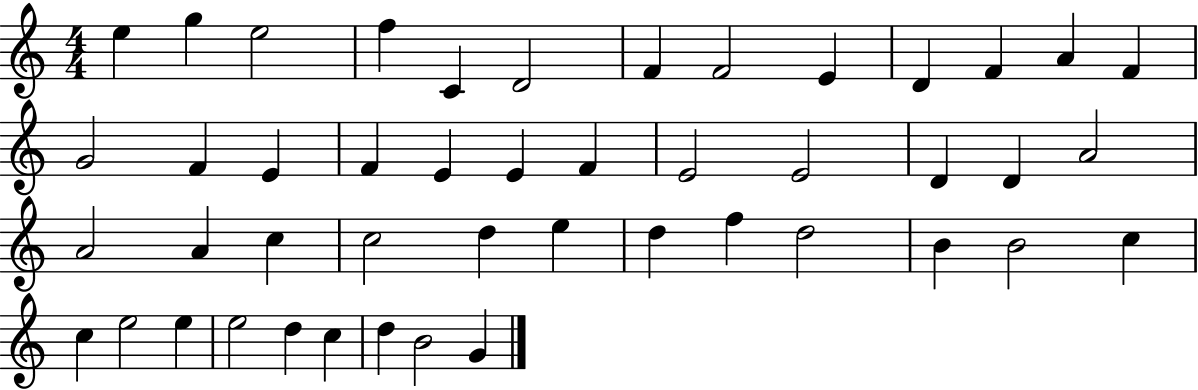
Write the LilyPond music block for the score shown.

{
  \clef treble
  \numericTimeSignature
  \time 4/4
  \key c \major
  e''4 g''4 e''2 | f''4 c'4 d'2 | f'4 f'2 e'4 | d'4 f'4 a'4 f'4 | \break g'2 f'4 e'4 | f'4 e'4 e'4 f'4 | e'2 e'2 | d'4 d'4 a'2 | \break a'2 a'4 c''4 | c''2 d''4 e''4 | d''4 f''4 d''2 | b'4 b'2 c''4 | \break c''4 e''2 e''4 | e''2 d''4 c''4 | d''4 b'2 g'4 | \bar "|."
}